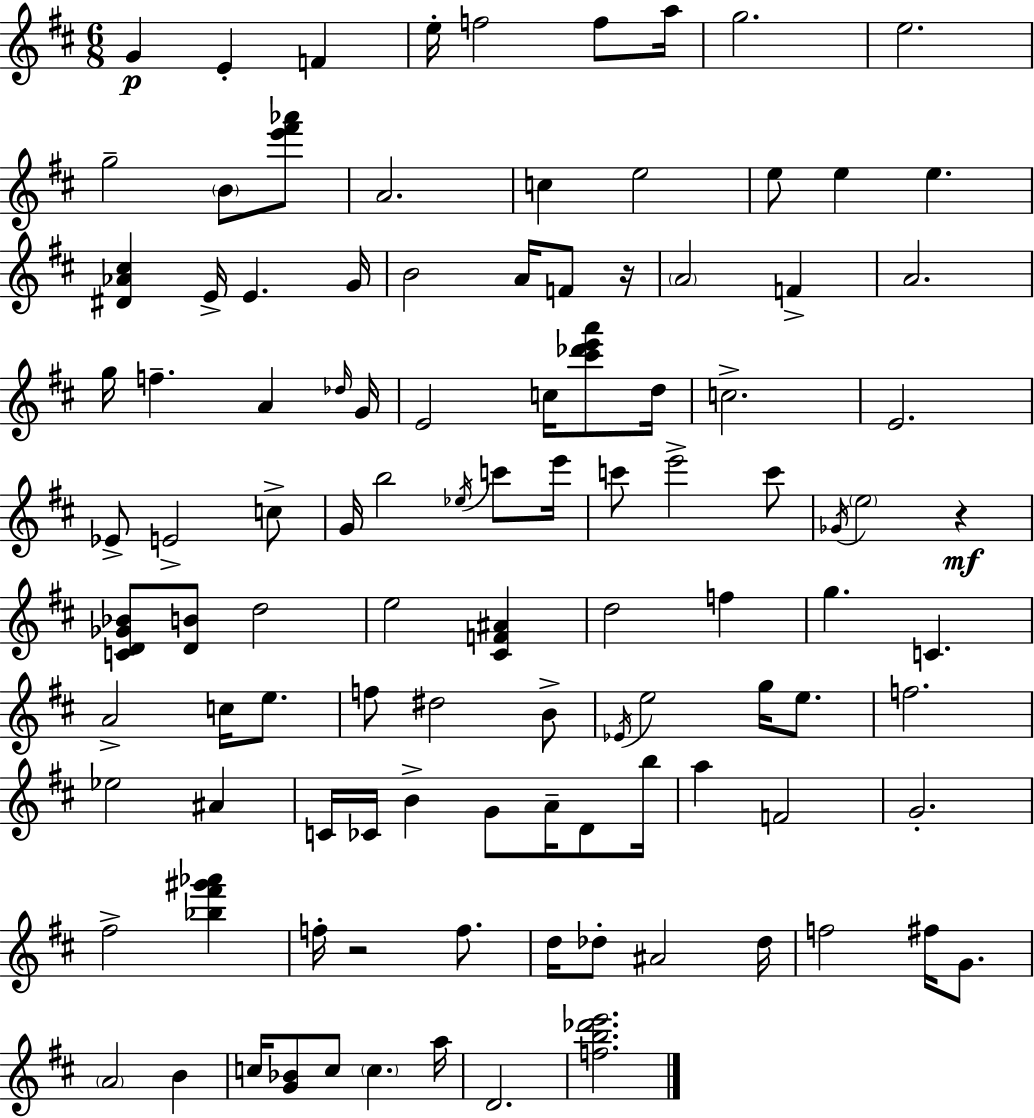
X:1
T:
M:6/8
L:1/8
K:D
!p!G2 .E2 =F2 | .e/2 =f4 =f a/2 | g6 | e6 |
!tenuto!g4 B [e'f'_a'] | A6 | =c2 e4 | e e2 e3 |
[^D_Ac]2 !accent!E/2 E3 G/2 | B4 A/2 =F z/2 | A4 !accent!=F2 | A6 |
g/2 !tenuto!=f3 A2 {_d/2} G/2 | E4 =c/2 [^c'_d'e'a'] =d/2 | !accent!=c6 | E6 |
!accent!_E !accent!=E4 !accent!=c | G/2 b4 {/_e/2} =c' =e'/2 | =c' !accent!e'4 =c' | {/_G/2} e4 !mf!z2 |
[=CD_G_B] [D=B] d4 | e4 [C=F^A]2 | d4 =f2 | g3 =C3 |
!accent!A4 =c/2 e3/2 | =f ^d4 !accent!B | {/_E/2} =e4 g/2 =e3/2 | =f6 |
_e4 ^A2 | =C/2 _C/2 !accent!B2 G !tenuto!A/2 D b/2 | a2 =F4 | .G6 |
!accent!f4 [_bf'^g'_a']2 | .=f/2 z4 =f3/2 | d/2 ._d ^A4 _d/2 | =f4 ^f/2 G3/2 |
A4 B2 | =c/2 [G_B] =c =c3 a/2 | D6 | [=fb_d'e']6 |]